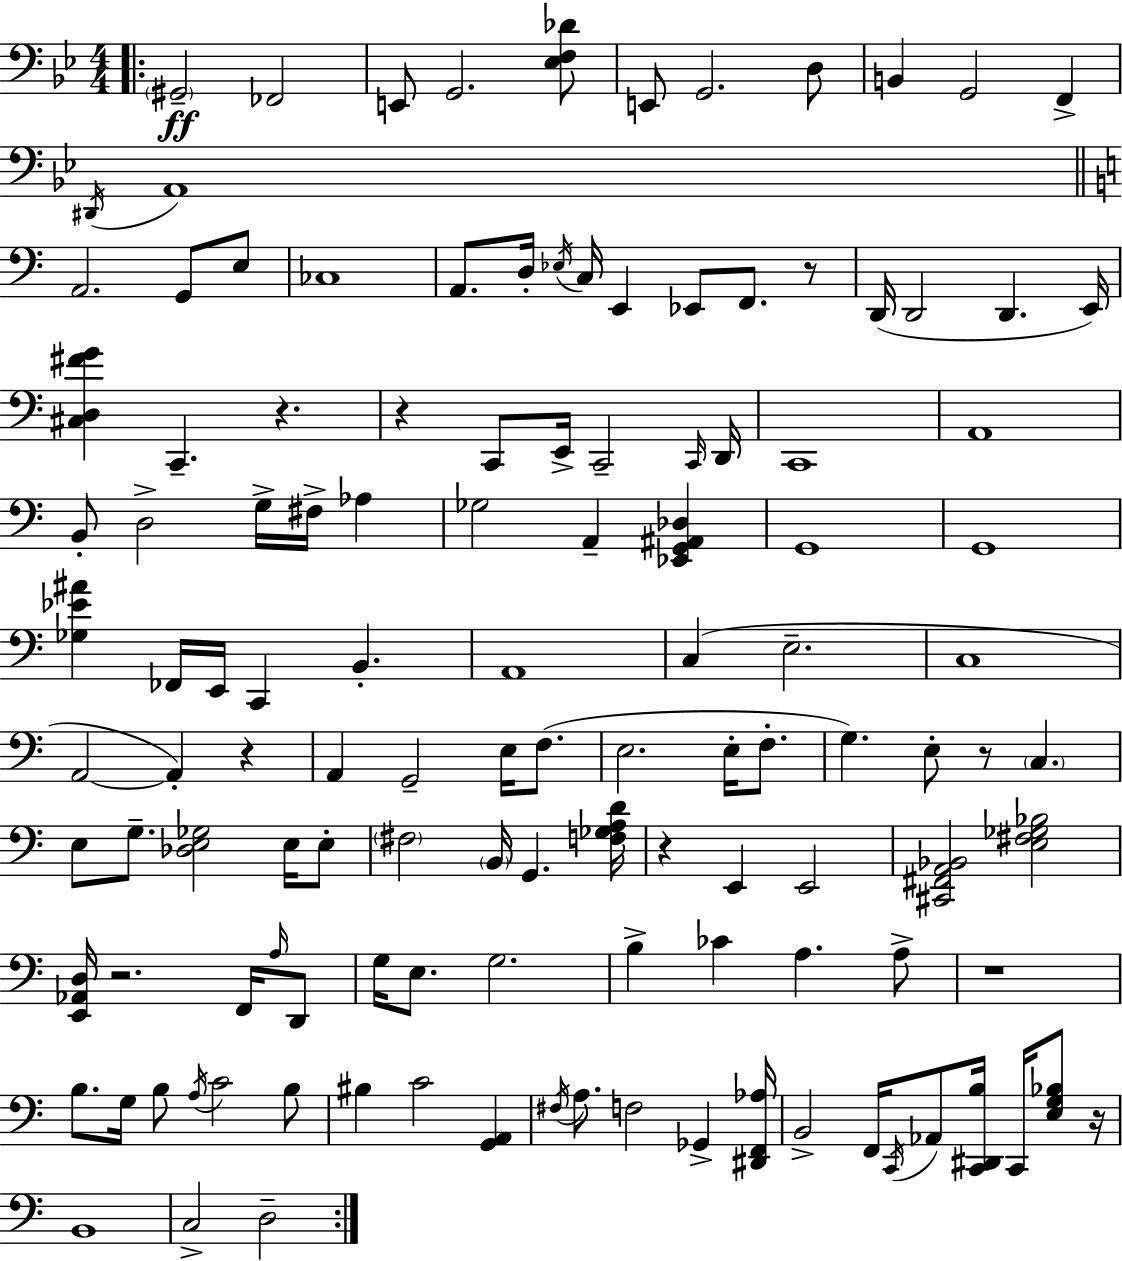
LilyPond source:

{
  \clef bass
  \numericTimeSignature
  \time 4/4
  \key g \minor
  \repeat volta 2 { \bar ".|:" \parenthesize gis,2--\ff fes,2 | e,8 g,2. <ees f des'>8 | e,8 g,2. d8 | b,4 g,2 f,4-> | \break \acciaccatura { dis,16 } a,1 | \bar "||" \break \key a \minor a,2. g,8 e8 | ces1 | a,8. d16-. \acciaccatura { ees16 } c16 e,4 ees,8 f,8. r8 | d,16( d,2 d,4. e,16) | \break <cis d fis' g'>4 c,4.-- r4. | r4 c,8 e,16-> c,2-- \grace { c,16 } d,16 | c,1 | a,1 | \break b,8-. d2-> g16-> fis16-> aes4 | ges2 a,4-- <ees, g, ais, des>4 | g,1 | g,1 | \break <ges ees' ais'>4 fes,16 e,16 c,4 b,4.-. | a,1 | c4( e2.-- | c1 | \break a,2~ a,4-.) r4 | a,4 g,2-- e16 f8.( | e2. e16-. f8.-. | g4.) e8-. r8 \parenthesize c4. | \break e8 g8.-- <des e ges>2 e16 e8-. | \parenthesize fis2 \parenthesize b,16 g,4. <f ges a d'>16 | r4 e,4 e,2 | <cis, fis, a, bes,>2 <e fis ges bes>2 | \break <e, aes, d>16 r2. f,16 \grace { a16 } d,8 | g16 e8. g2. | b4-> ces'4 a4. a8-> | r1 | \break b8. g16 b8 \acciaccatura { a16 } c'2 b8 | bis4 c'2 <g, a,>4 | \acciaccatura { fis16 } a8. f2 ges,4-> <dis, f, aes>16 | b,2-> f,16 \acciaccatura { c,16 } aes,8 <c, dis, b>16 c,16 <e g bes>8 r16 | \break b,1 | c2-> d2-- | }
}